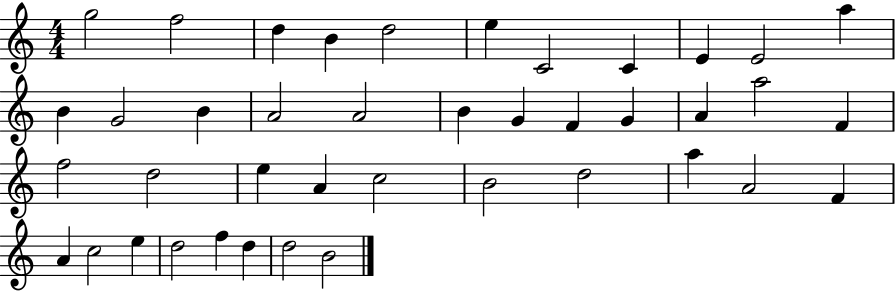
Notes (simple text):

G5/h F5/h D5/q B4/q D5/h E5/q C4/h C4/q E4/q E4/h A5/q B4/q G4/h B4/q A4/h A4/h B4/q G4/q F4/q G4/q A4/q A5/h F4/q F5/h D5/h E5/q A4/q C5/h B4/h D5/h A5/q A4/h F4/q A4/q C5/h E5/q D5/h F5/q D5/q D5/h B4/h